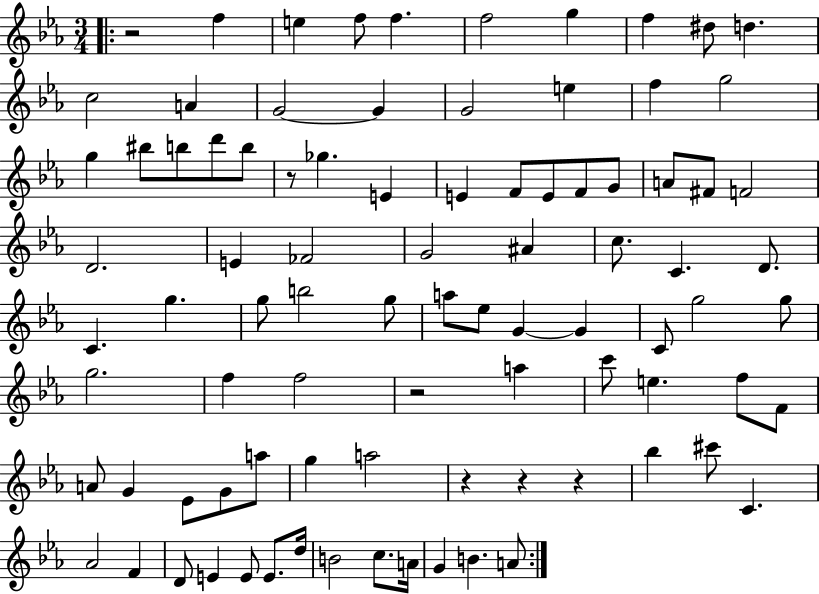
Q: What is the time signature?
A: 3/4